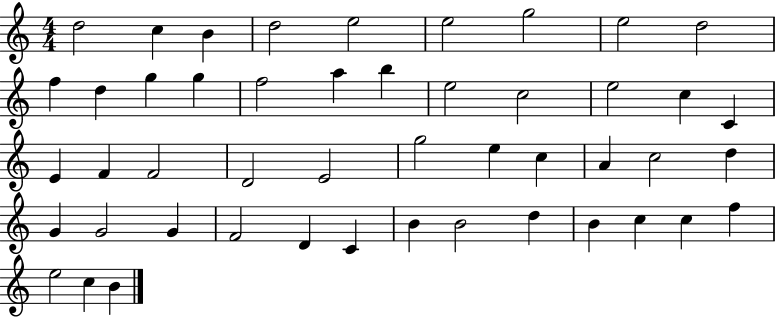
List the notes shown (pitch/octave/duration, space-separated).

D5/h C5/q B4/q D5/h E5/h E5/h G5/h E5/h D5/h F5/q D5/q G5/q G5/q F5/h A5/q B5/q E5/h C5/h E5/h C5/q C4/q E4/q F4/q F4/h D4/h E4/h G5/h E5/q C5/q A4/q C5/h D5/q G4/q G4/h G4/q F4/h D4/q C4/q B4/q B4/h D5/q B4/q C5/q C5/q F5/q E5/h C5/q B4/q